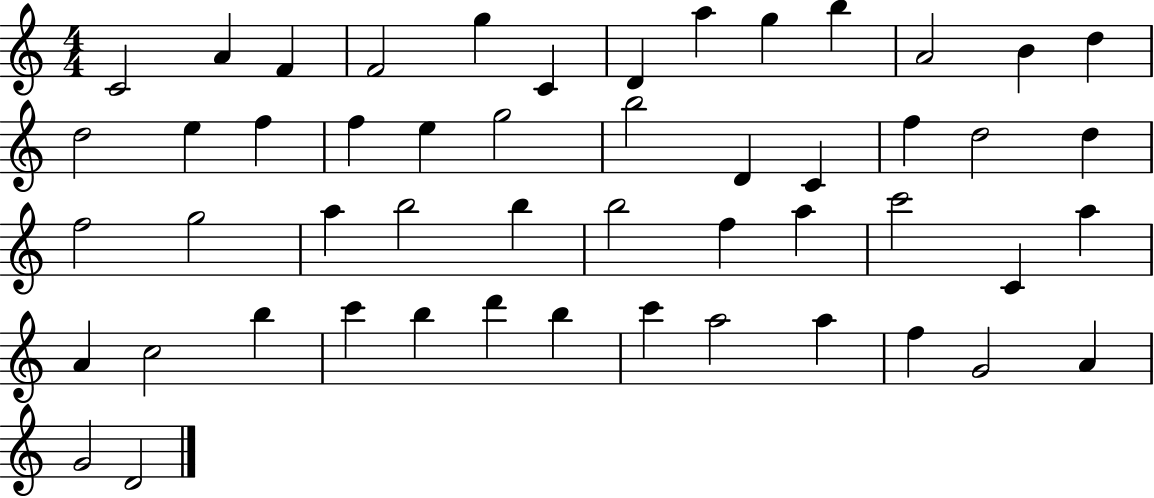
{
  \clef treble
  \numericTimeSignature
  \time 4/4
  \key c \major
  c'2 a'4 f'4 | f'2 g''4 c'4 | d'4 a''4 g''4 b''4 | a'2 b'4 d''4 | \break d''2 e''4 f''4 | f''4 e''4 g''2 | b''2 d'4 c'4 | f''4 d''2 d''4 | \break f''2 g''2 | a''4 b''2 b''4 | b''2 f''4 a''4 | c'''2 c'4 a''4 | \break a'4 c''2 b''4 | c'''4 b''4 d'''4 b''4 | c'''4 a''2 a''4 | f''4 g'2 a'4 | \break g'2 d'2 | \bar "|."
}